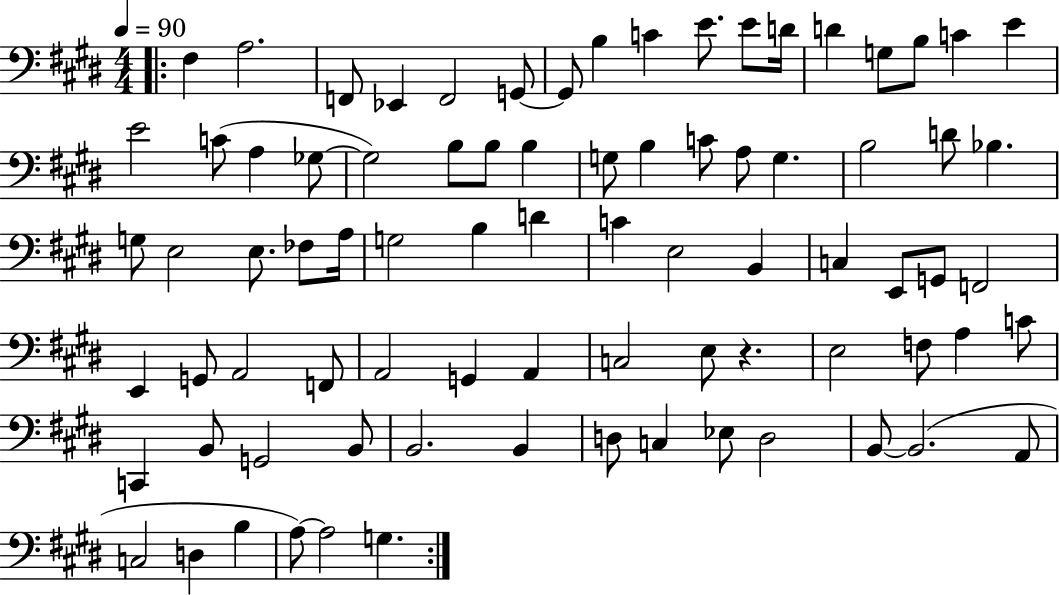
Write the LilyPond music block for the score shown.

{
  \clef bass
  \numericTimeSignature
  \time 4/4
  \key e \major
  \tempo 4 = 90
  \repeat volta 2 { \bar ".|:" fis4 a2. | f,8 ees,4 f,2 g,8~ | g,8 b4 c'4 e'8. e'8 d'16 | d'4 g8 b8 c'4 e'4 | \break e'2 c'8( a4 ges8~ | ges2) b8 b8 b4 | g8 b4 c'8 a8 g4. | b2 d'8 bes4. | \break g8 e2 e8. fes8 a16 | g2 b4 d'4 | c'4 e2 b,4 | c4 e,8 g,8 f,2 | \break e,4 g,8 a,2 f,8 | a,2 g,4 a,4 | c2 e8 r4. | e2 f8 a4 c'8 | \break c,4 b,8 g,2 b,8 | b,2. b,4 | d8 c4 ees8 d2 | b,8~ b,2.( a,8 | \break c2 d4 b4 | a8~) a2 g4. | }
}